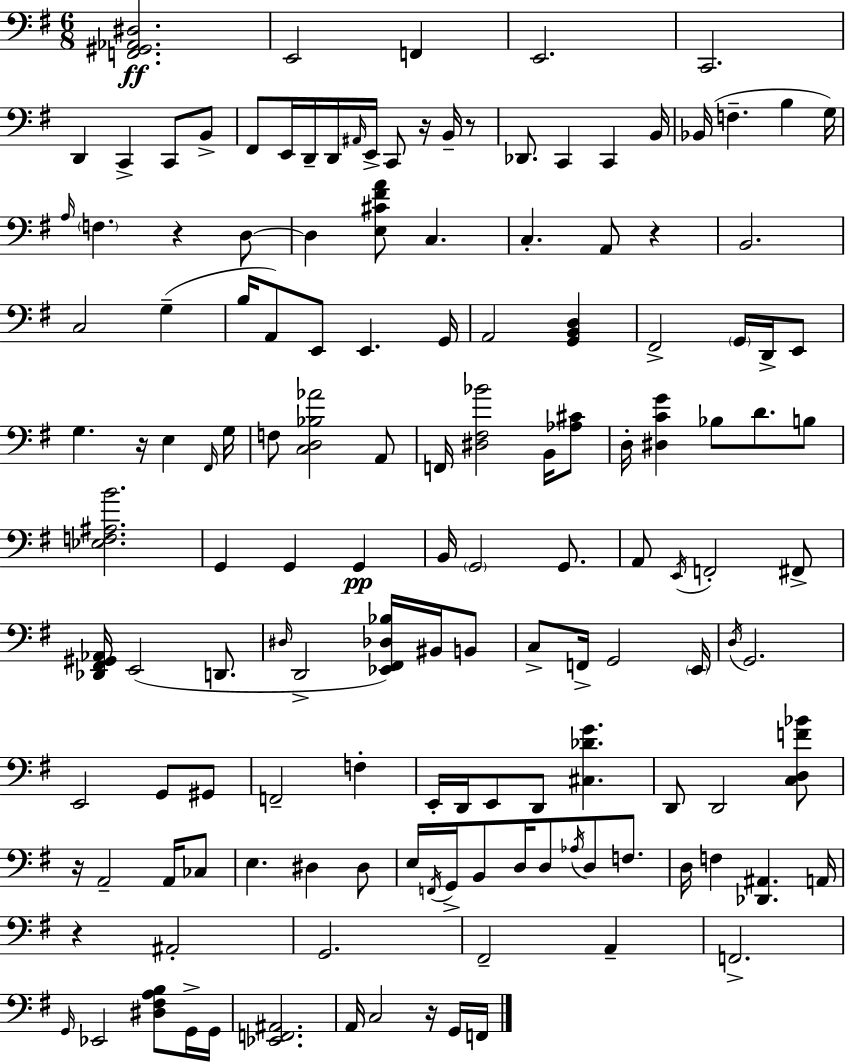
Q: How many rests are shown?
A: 8